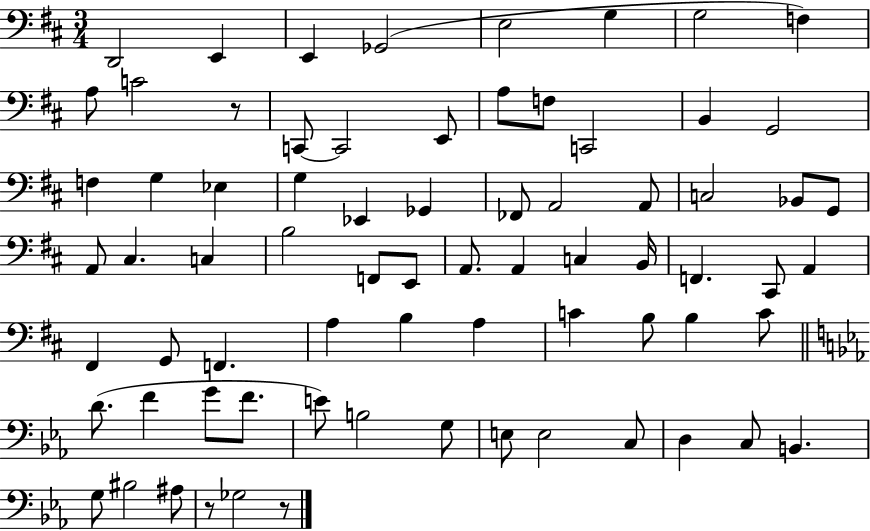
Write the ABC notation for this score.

X:1
T:
M:3/4
L:1/8
K:D clef=bass
D,,4 E,,2 | E,,2 (_G,,4 | E,4 G,2 | G,4 =F,2) |
A, =C4 z | =C,,- =C,,4 E,, | A, =F, =C,,4 | B,,2 G,,4 |
=F,2 G,2 _E,2 | G,2 _E,,2 _G,,2 | _F,, A,,4 A,, | =C,4 _B,, G,, |
A,, C,3 =C,2 | B,4 =F,, E,, | A,,3/2 A,,2 =C,2 B,,/2 | =F,,3 C,, A,,2 |
F,,2 G,, =F,,3 | A,2 B,2 A,2 | =C2 B, B,2 =C ||
K:Cm clef=bass
(D3/2 F2 G F3/2 | =E) =B,4 G, | =E, =E,4 C, | D,2 C, =B,,3 |
G, ^B,4 ^A, | z _G,4 z |]